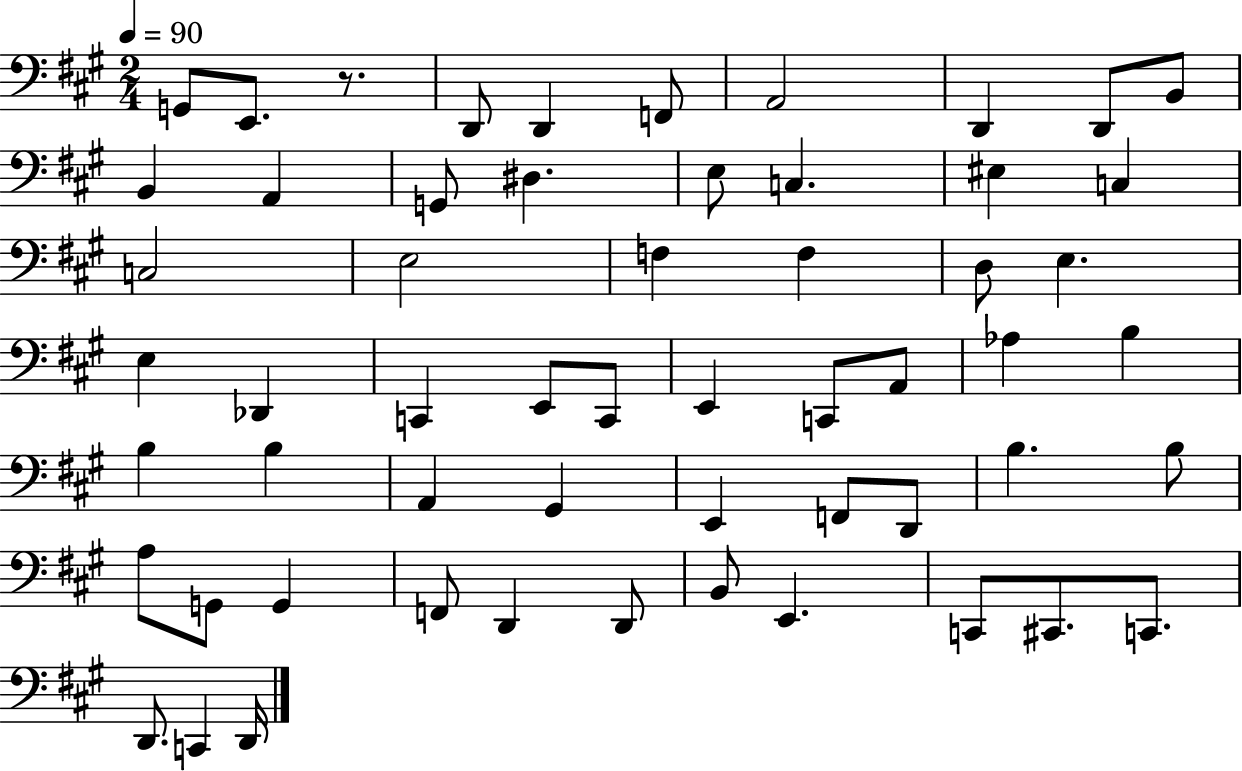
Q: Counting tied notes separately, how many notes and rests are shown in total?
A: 57